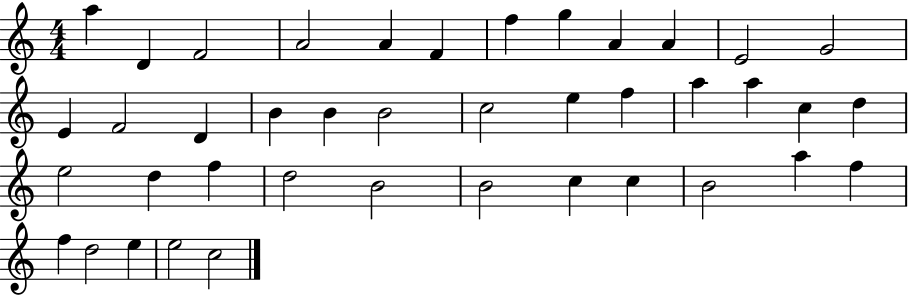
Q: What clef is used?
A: treble